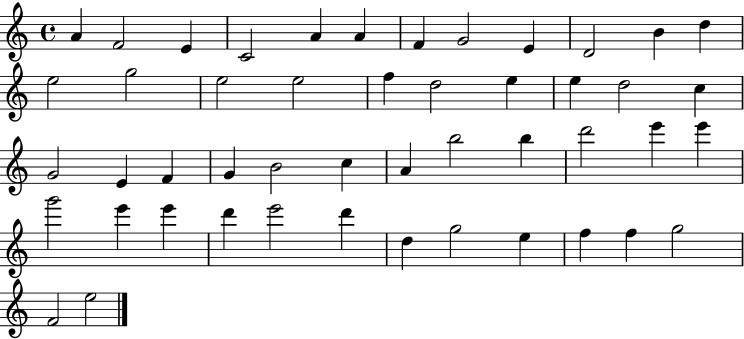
A4/q F4/h E4/q C4/h A4/q A4/q F4/q G4/h E4/q D4/h B4/q D5/q E5/h G5/h E5/h E5/h F5/q D5/h E5/q E5/q D5/h C5/q G4/h E4/q F4/q G4/q B4/h C5/q A4/q B5/h B5/q D6/h E6/q E6/q G6/h E6/q E6/q D6/q E6/h D6/q D5/q G5/h E5/q F5/q F5/q G5/h F4/h E5/h